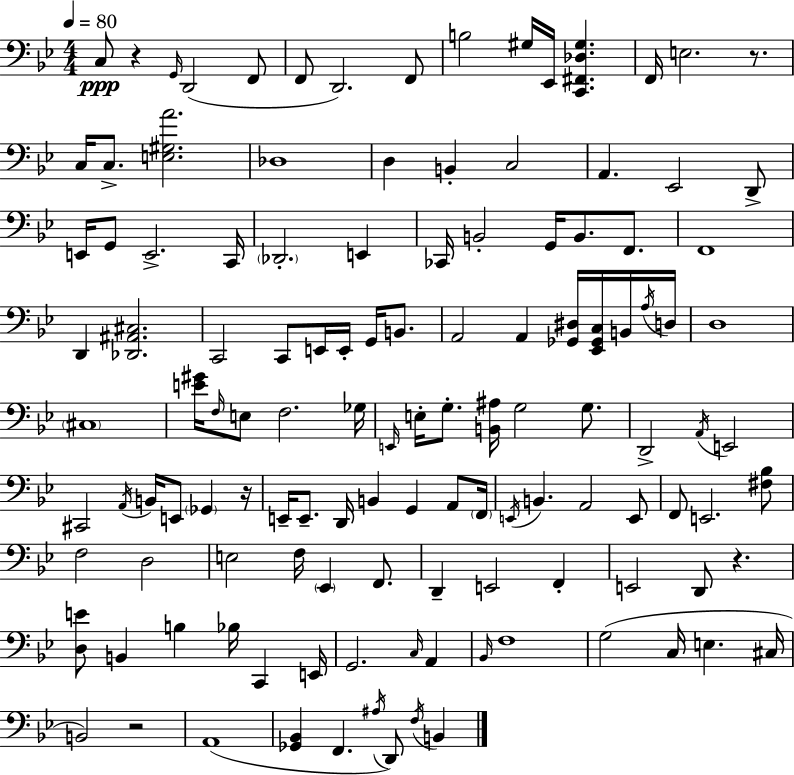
X:1
T:
M:4/4
L:1/8
Q:1/4=80
K:Bb clef=bass
!ppp!C, z2 {G,,/2} (D,,4 F,, | F,, D,,6) F,, | =B,4 ^G,/2 E,,/2 [C,,^F,,_D,^G,]3 | F,,/2 =E,6 z3/2 |
C,/2 !accent!C,3/2 [=E,^G,A]6 | _D,8 | D,2 .=B,,2 C,4 | A,,3 E,,4 !accent!D,, |
=E,,/2 G,, !accent!=E,,6 C,,/2 | ._D,,6 =E,,2 | _C,,/2 .=B,,4 G,,/2 =B,,3/2 F,,3/2 | F,,8 |
D,,2 [_D,,^A,,^C,]6 | C,,4 C,, =E,,/2 .=E,,/2 G,,/2 =B,,3/2 | A,,4 A,,2 [_G,,^D,]/2 [E,,_G,,C,]/2 =B,,/2 {/A,/2} =D,/2 | D,8 |
^C,8 | [=E^G]/2 {F,/2} =E, F,6 _G,/2 | {=E,,/2} .=E,/2 .G,3/2 [=B,,^A,]/2 G,4 G,3/2 | !accent!D,,4 {/A,,/2} =E,,4 |
^C,,4 {/A,,/2} =B,,/2 =E,, _G,,2 z/2 | !tenuto!=E,,/2 !tenuto!=E,,3/2 D,,/2 =B,,2 G,,2 A,, F,,/2 | {/=E,,/2} =B,,3 A,,4 =E,, | F,, =E,,6 [^F,B,] |
F,4 D,4 | =E,4 F,/2 _E,,2 F,,3/2 | !tenuto!D,,2 =E,,4 .F,,2 | =E,,4 D,, z3 |
[D,=E] =B,,2 =B,2 _B,/2 C,,2 =E,,/2 | G,,6 {C,/2} A,,2 | {B,,/2} F,8 | (G,4 C,/2 =E,3 ^C,/2 |
=B,,4) z4 | (A,,8 | [_G,,B,,]2 F,,3 {/^A,/2} D,,) {/F,/2} =B,,2 |]